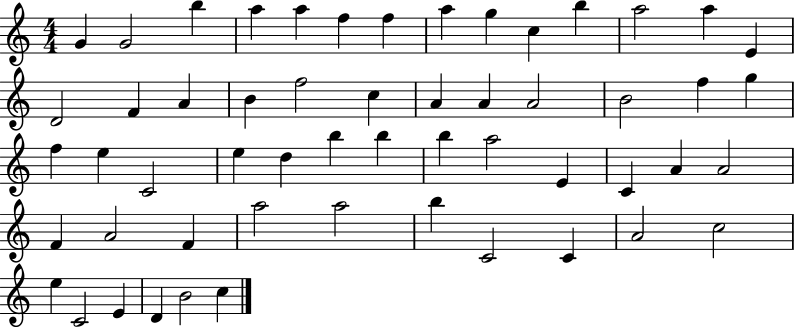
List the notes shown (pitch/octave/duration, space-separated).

G4/q G4/h B5/q A5/q A5/q F5/q F5/q A5/q G5/q C5/q B5/q A5/h A5/q E4/q D4/h F4/q A4/q B4/q F5/h C5/q A4/q A4/q A4/h B4/h F5/q G5/q F5/q E5/q C4/h E5/q D5/q B5/q B5/q B5/q A5/h E4/q C4/q A4/q A4/h F4/q A4/h F4/q A5/h A5/h B5/q C4/h C4/q A4/h C5/h E5/q C4/h E4/q D4/q B4/h C5/q